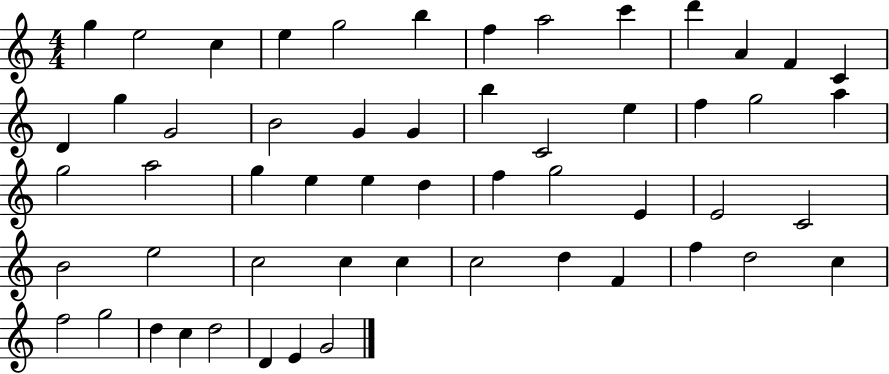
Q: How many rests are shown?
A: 0